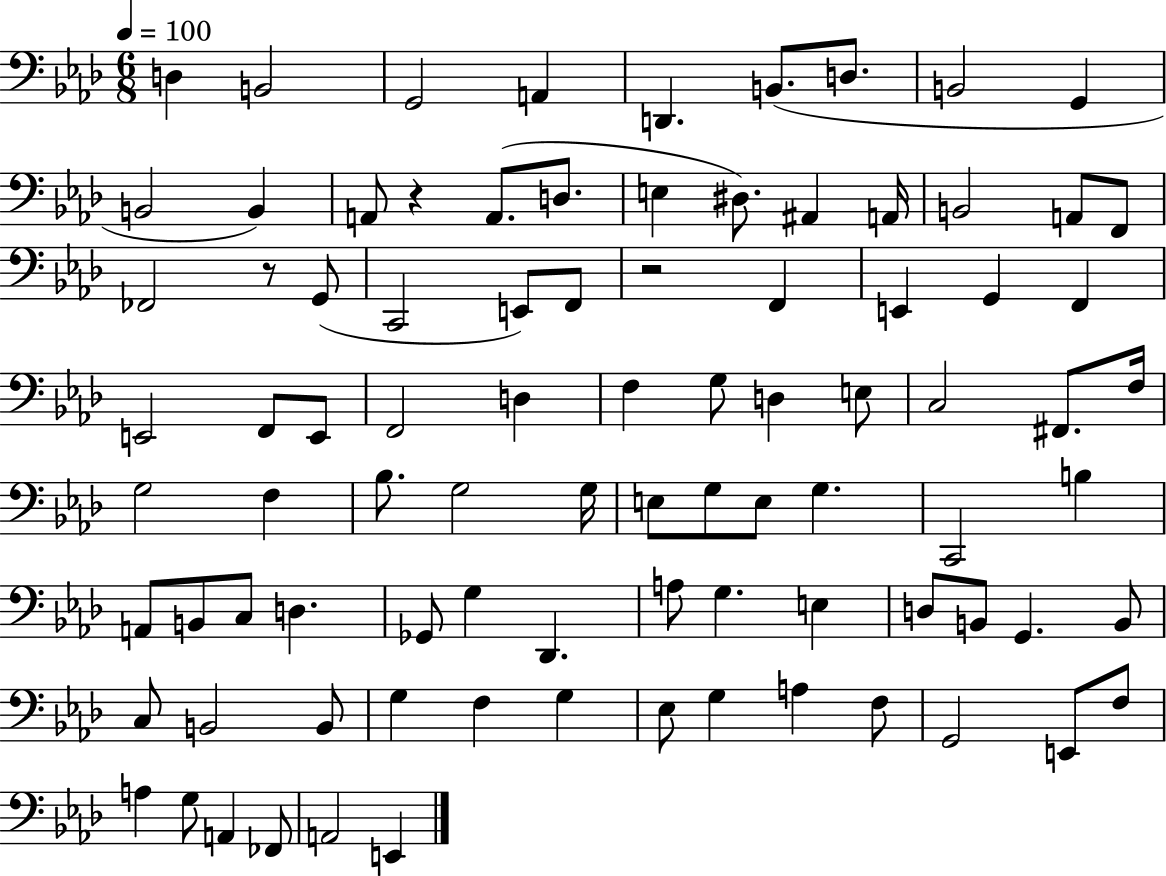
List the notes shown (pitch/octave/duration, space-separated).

D3/q B2/h G2/h A2/q D2/q. B2/e. D3/e. B2/h G2/q B2/h B2/q A2/e R/q A2/e. D3/e. E3/q D#3/e. A#2/q A2/s B2/h A2/e F2/e Fb2/h R/e G2/e C2/h E2/e F2/e R/h F2/q E2/q G2/q F2/q E2/h F2/e E2/e F2/h D3/q F3/q G3/e D3/q E3/e C3/h F#2/e. F3/s G3/h F3/q Bb3/e. G3/h G3/s E3/e G3/e E3/e G3/q. C2/h B3/q A2/e B2/e C3/e D3/q. Gb2/e G3/q Db2/q. A3/e G3/q. E3/q D3/e B2/e G2/q. B2/e C3/e B2/h B2/e G3/q F3/q G3/q Eb3/e G3/q A3/q F3/e G2/h E2/e F3/e A3/q G3/e A2/q Fb2/e A2/h E2/q